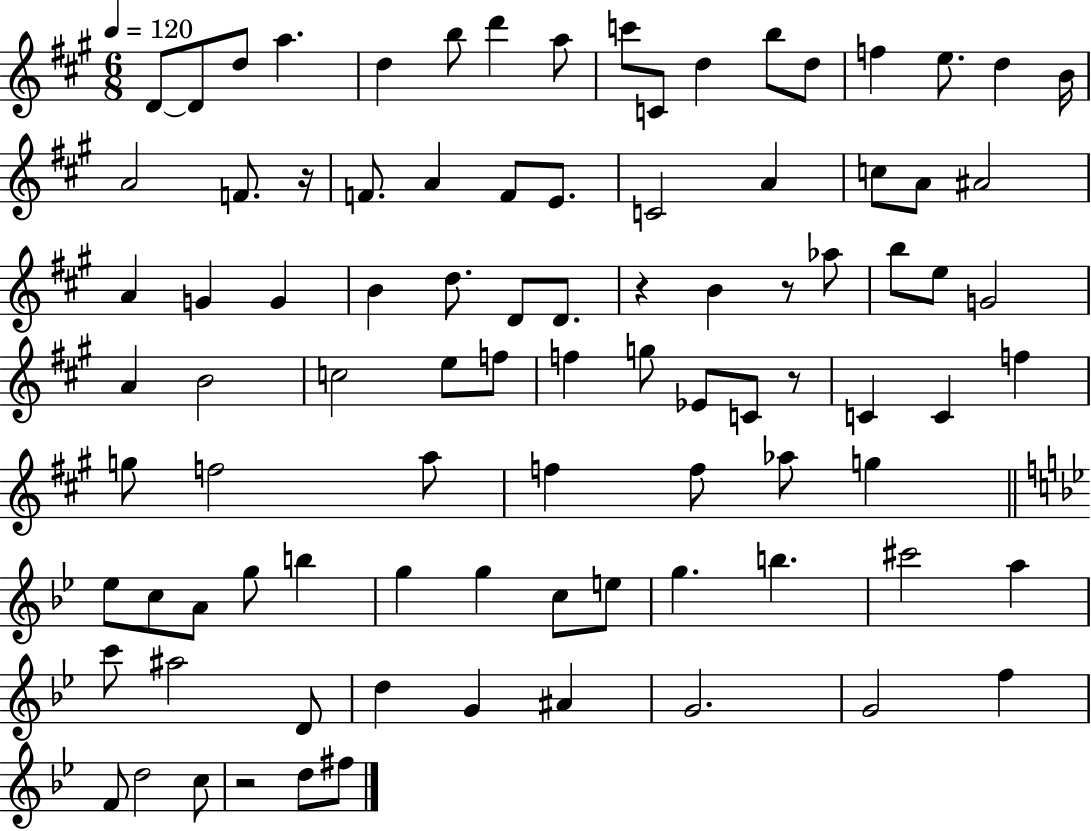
{
  \clef treble
  \numericTimeSignature
  \time 6/8
  \key a \major
  \tempo 4 = 120
  d'8~ d'8 d''8 a''4. | d''4 b''8 d'''4 a''8 | c'''8 c'8 d''4 b''8 d''8 | f''4 e''8. d''4 b'16 | \break a'2 f'8. r16 | f'8. a'4 f'8 e'8. | c'2 a'4 | c''8 a'8 ais'2 | \break a'4 g'4 g'4 | b'4 d''8. d'8 d'8. | r4 b'4 r8 aes''8 | b''8 e''8 g'2 | \break a'4 b'2 | c''2 e''8 f''8 | f''4 g''8 ees'8 c'8 r8 | c'4 c'4 f''4 | \break g''8 f''2 a''8 | f''4 f''8 aes''8 g''4 | \bar "||" \break \key g \minor ees''8 c''8 a'8 g''8 b''4 | g''4 g''4 c''8 e''8 | g''4. b''4. | cis'''2 a''4 | \break c'''8 ais''2 d'8 | d''4 g'4 ais'4 | g'2. | g'2 f''4 | \break f'8 d''2 c''8 | r2 d''8 fis''8 | \bar "|."
}